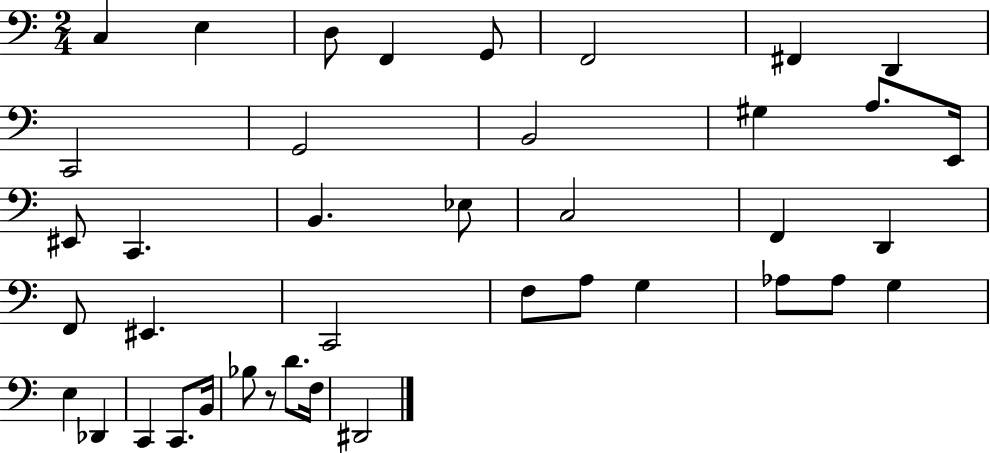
C3/q E3/q D3/e F2/q G2/e F2/h F#2/q D2/q C2/h G2/h B2/h G#3/q A3/e. E2/s E#2/e C2/q. B2/q. Eb3/e C3/h F2/q D2/q F2/e E#2/q. C2/h F3/e A3/e G3/q Ab3/e Ab3/e G3/q E3/q Db2/q C2/q C2/e. B2/s Bb3/e R/e D4/e. F3/s D#2/h